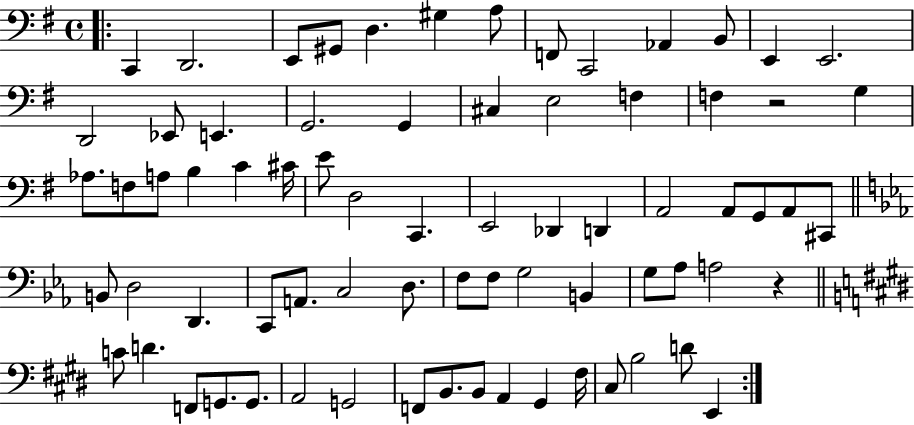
X:1
T:
M:C
L:1/8
K:G clef=bass
|: C,,2 D,,6 | E,, ^G,, D,3 ^G,2 A, | =F,, C,,4 _A,,2 B,, | E,,2 E,,6 |
D,,4 _E,, =E,,3 | G,,6 G,,2 | ^C,2 E,4 =F,2 | =F,2 z4 G,2 |
_A,3/2 =F, =A, B,2 C2 ^C/2 | E D,4 C,,3 | E,,4 _D,,2 =D,,2 | A,,4 A,, G,, A,, ^C,, ||
K:Eb clef=bass
=B,, D,4 D,,3 | C,, =A,,3/2 C,4 D,3/2 | F, F, G,4 =B,,2 | G, A, =A,4 z2 ||
K:E clef=bass
=C =D3 =F,, =G,,3/2 =G,,3/2 | A,,4 =G,,4 | =F,, B,,3/2 B,, A,,2 G,,2 ^F,/2 | C, B,4 =D E,,2 :|